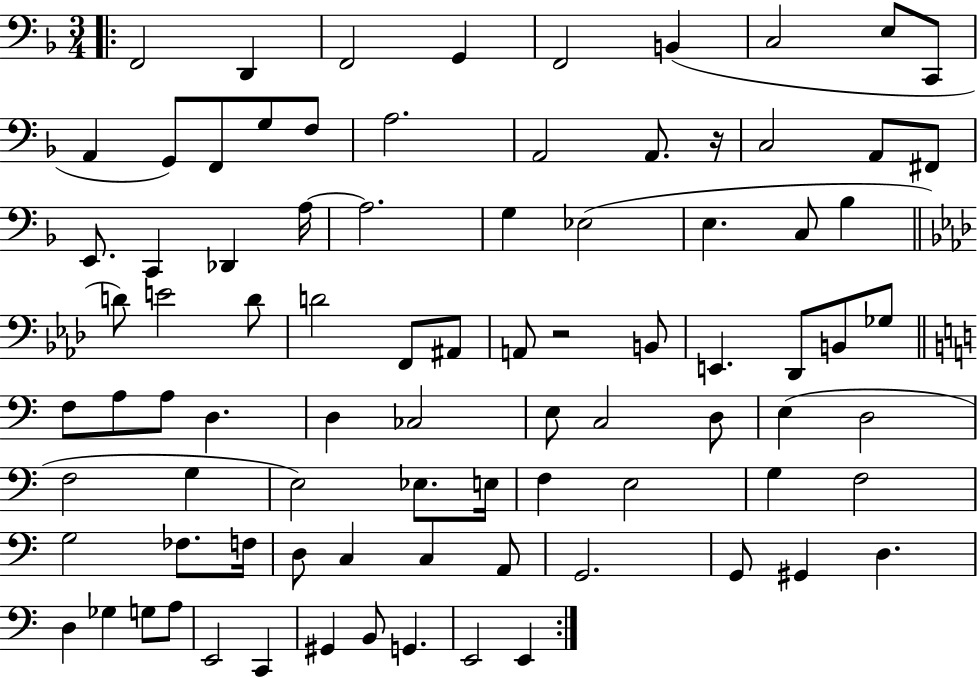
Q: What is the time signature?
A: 3/4